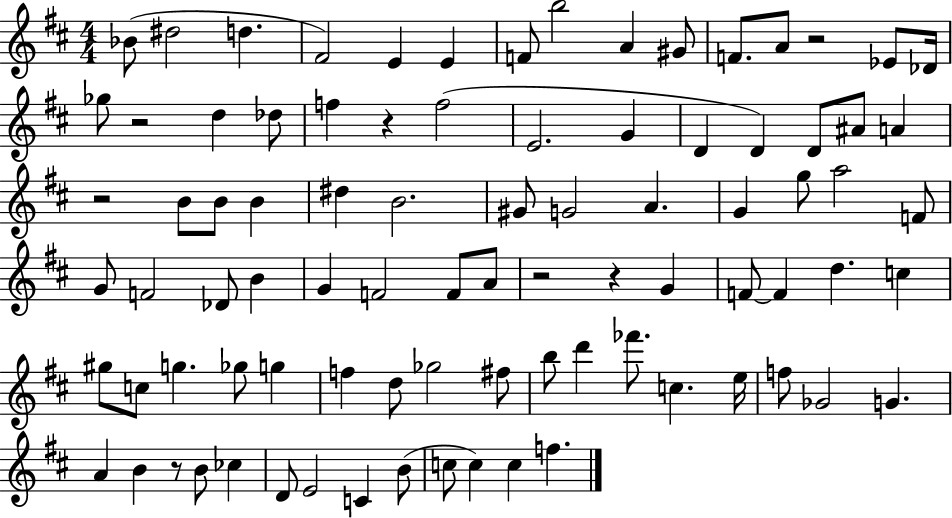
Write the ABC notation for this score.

X:1
T:
M:4/4
L:1/8
K:D
(_B ^d4 =d3 | F4) E2 E2 | =F b4 A2 ^G | =F3/2 A z4 _E _D/2 |
_g z4 d2 _d | =f2 z2 (=f4 | E6 G2 | D2 D2) D ^A =A2 |
z4 B B B2 | ^d2 B6 | ^G =G4 A3 | G2 g a4 =F |
G =F4 _D B2 | G2 =F4 =F A | z4 z2 G2 | =F- =F2 d3 =c2 |
^g =c =g3 _g =g2 | =f2 d _g4 ^f | b d'2 _f'3/2 =c3 e/2 | =f _G4 =G3 |
A2 B2 z B _c2 | D E4 =C2 (B | =c =c2) =c2 =f3 |]